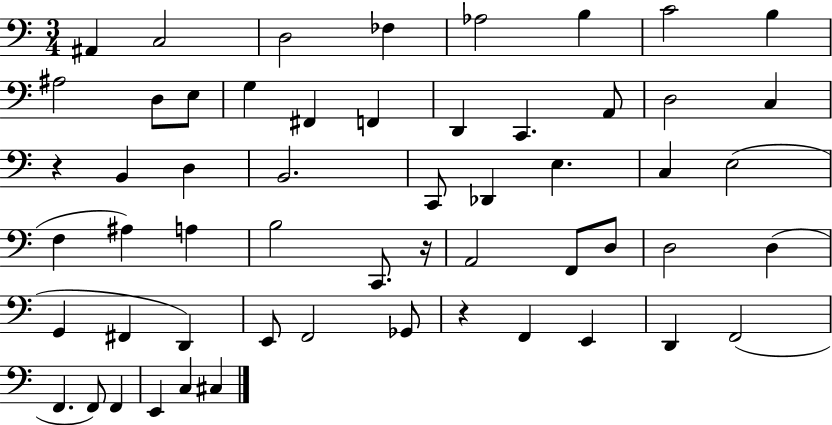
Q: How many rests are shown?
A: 3